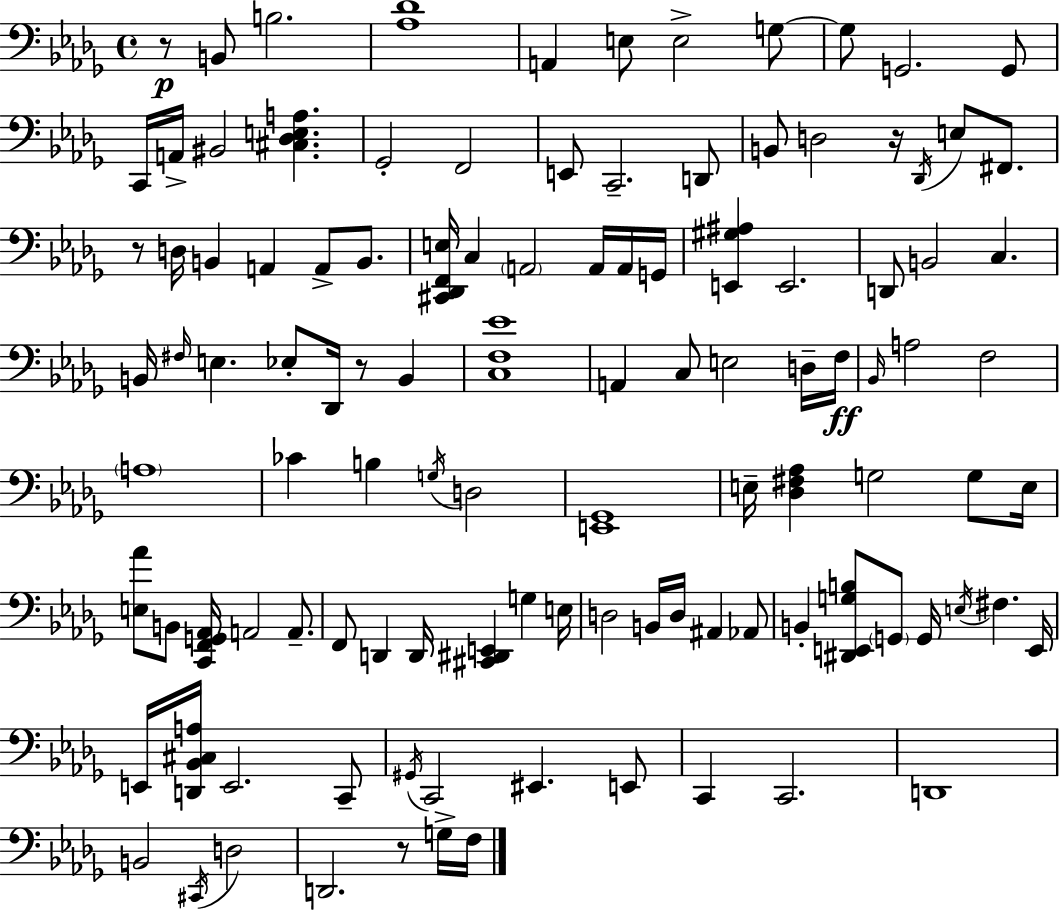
R/e B2/e B3/h. [Ab3,Db4]/w A2/q E3/e E3/h G3/e G3/e G2/h. G2/e C2/s A2/s B#2/h [C#3,Db3,E3,A3]/q. Gb2/h F2/h E2/e C2/h. D2/e B2/e D3/h R/s {Db2/s} E3/e F#2/e. R/e D3/s B2/q A2/q A2/e B2/e. [C#2,Db2,F2,E3]/s C3/q A2/h A2/s A2/s G2/s [E2,G#3,A#3]/q E2/h. D2/e B2/h C3/q. B2/s {F#3/s} E3/q. Eb3/e Db2/s R/e B2/q [C3,F3,Eb4]/w A2/q C3/e E3/h D3/s F3/s {Bb2/s} A3/h F3/h A3/w Cb4/q B3/q {G3/s} D3/h [E2,Gb2]/w E3/s [Db3,F#3,Ab3]/q G3/h G3/e E3/s [E3,Ab4]/e B2/e [C2,F2,G2,Ab2]/s A2/h A2/e. F2/e D2/q D2/s [C#2,D#2,E2]/q G3/q E3/s D3/h B2/s D3/s A#2/q Ab2/e B2/q [D#2,E2,G3,B3]/e G2/e G2/s {E3/s} F#3/q. E2/s E2/s [D2,Bb2,C#3,A3]/s E2/h. C2/e {G#2/s} C2/h E#2/q. E2/e C2/q C2/h. D2/w B2/h {C#2/s} D3/h D2/h. R/e G3/s F3/s